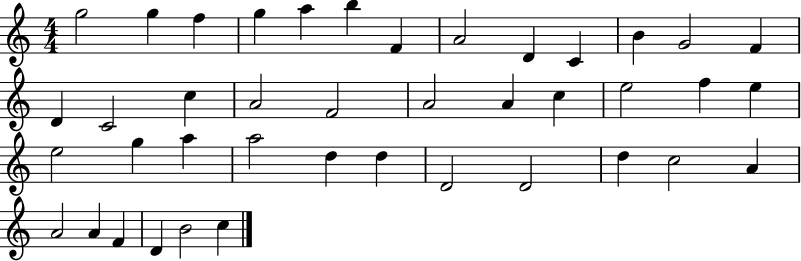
X:1
T:
M:4/4
L:1/8
K:C
g4 g2 f2 | g2 a2 b2 F2 | A4 D2 C2 | B2 G4 F2 |
D2 C4 c2 | A4 F4 | A4 A2 c2 | e4 f2 e2 |
e4 g2 a2 | a4 d2 d2 | D4 D4 | d2 c4 A2 |
A4 A2 F2 | D2 B4 c2 |]